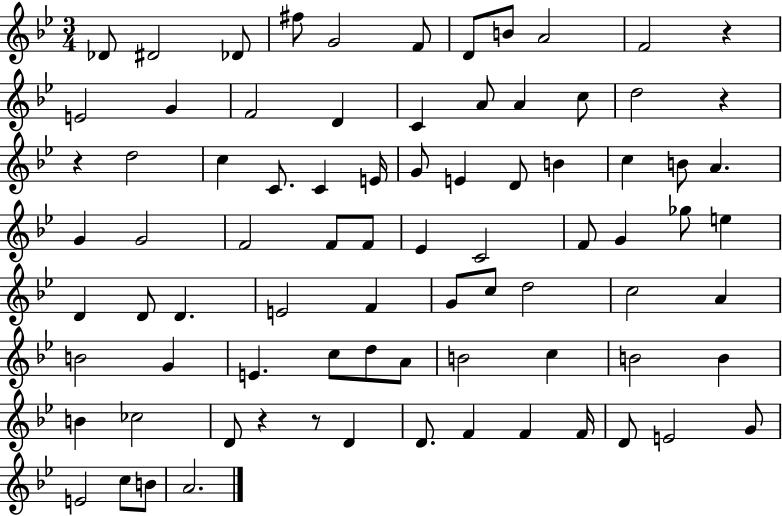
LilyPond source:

{
  \clef treble
  \numericTimeSignature
  \time 3/4
  \key bes \major
  des'8 dis'2 des'8 | fis''8 g'2 f'8 | d'8 b'8 a'2 | f'2 r4 | \break e'2 g'4 | f'2 d'4 | c'4 a'8 a'4 c''8 | d''2 r4 | \break r4 d''2 | c''4 c'8. c'4 e'16 | g'8 e'4 d'8 b'4 | c''4 b'8 a'4. | \break g'4 g'2 | f'2 f'8 f'8 | ees'4 c'2 | f'8 g'4 ges''8 e''4 | \break d'4 d'8 d'4. | e'2 f'4 | g'8 c''8 d''2 | c''2 a'4 | \break b'2 g'4 | e'4. c''8 d''8 a'8 | b'2 c''4 | b'2 b'4 | \break b'4 ces''2 | d'8 r4 r8 d'4 | d'8. f'4 f'4 f'16 | d'8 e'2 g'8 | \break e'2 c''8 b'8 | a'2. | \bar "|."
}